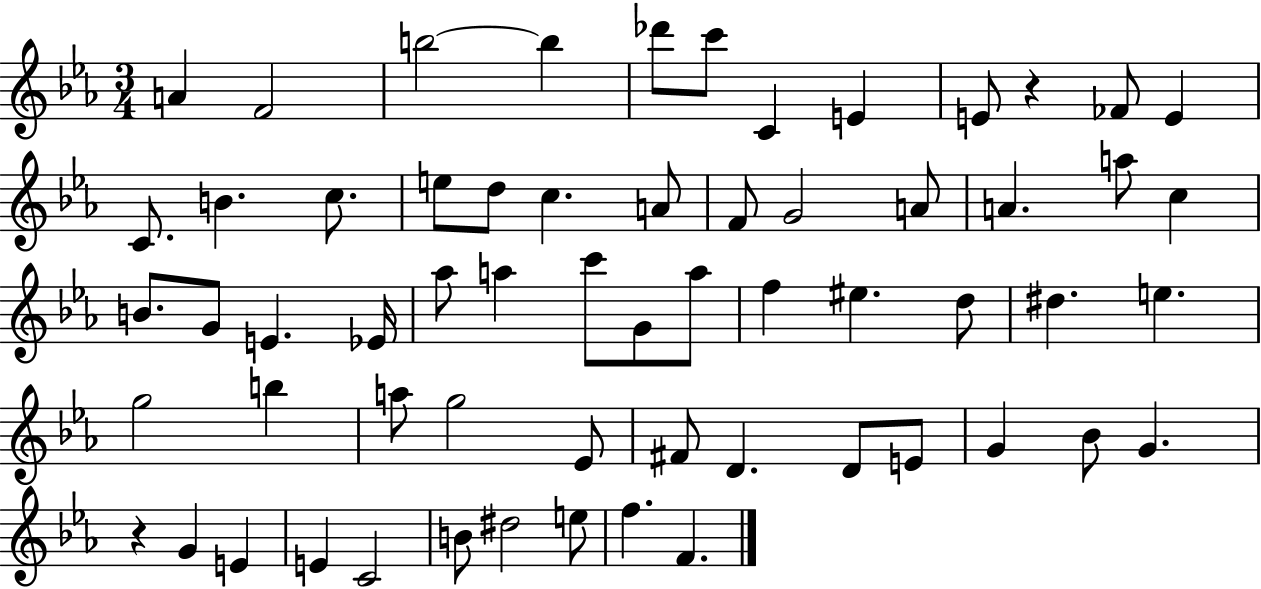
A4/q F4/h B5/h B5/q Db6/e C6/e C4/q E4/q E4/e R/q Fb4/e E4/q C4/e. B4/q. C5/e. E5/e D5/e C5/q. A4/e F4/e G4/h A4/e A4/q. A5/e C5/q B4/e. G4/e E4/q. Eb4/s Ab5/e A5/q C6/e G4/e A5/e F5/q E#5/q. D5/e D#5/q. E5/q. G5/h B5/q A5/e G5/h Eb4/e F#4/e D4/q. D4/e E4/e G4/q Bb4/e G4/q. R/q G4/q E4/q E4/q C4/h B4/e D#5/h E5/e F5/q. F4/q.